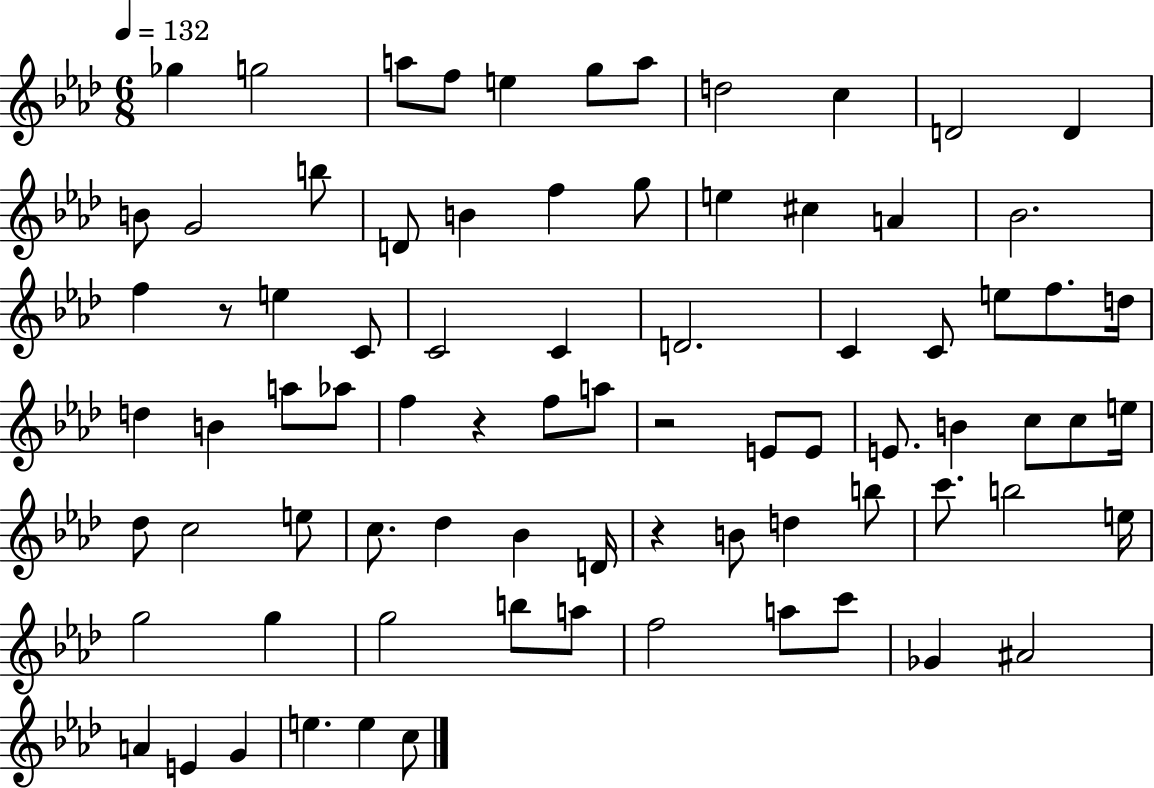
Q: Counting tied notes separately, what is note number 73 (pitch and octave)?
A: G4